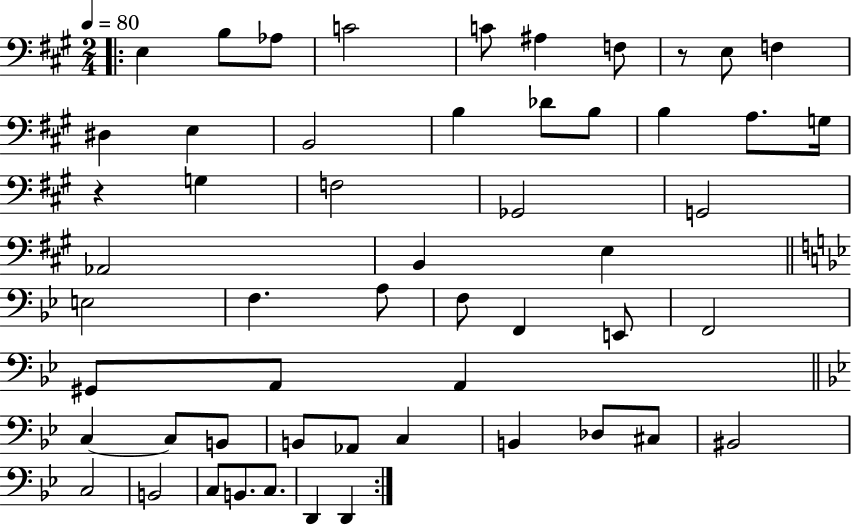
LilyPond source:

{
  \clef bass
  \numericTimeSignature
  \time 2/4
  \key a \major
  \tempo 4 = 80
  \repeat volta 2 { \bar ".|:" e4 b8 aes8 | c'2 | c'8 ais4 f8 | r8 e8 f4 | \break dis4 e4 | b,2 | b4 des'8 b8 | b4 a8. g16 | \break r4 g4 | f2 | ges,2 | g,2 | \break aes,2 | b,4 e4 | \bar "||" \break \key bes \major e2 | f4. a8 | f8 f,4 e,8 | f,2 | \break gis,8 a,8 a,4 | \bar "||" \break \key g \minor c4~ c8 b,8 | b,8 aes,8 c4 | b,4 des8 cis8 | bis,2 | \break c2 | b,2 | c8 b,8. c8. | d,4 d,4 | \break }
}